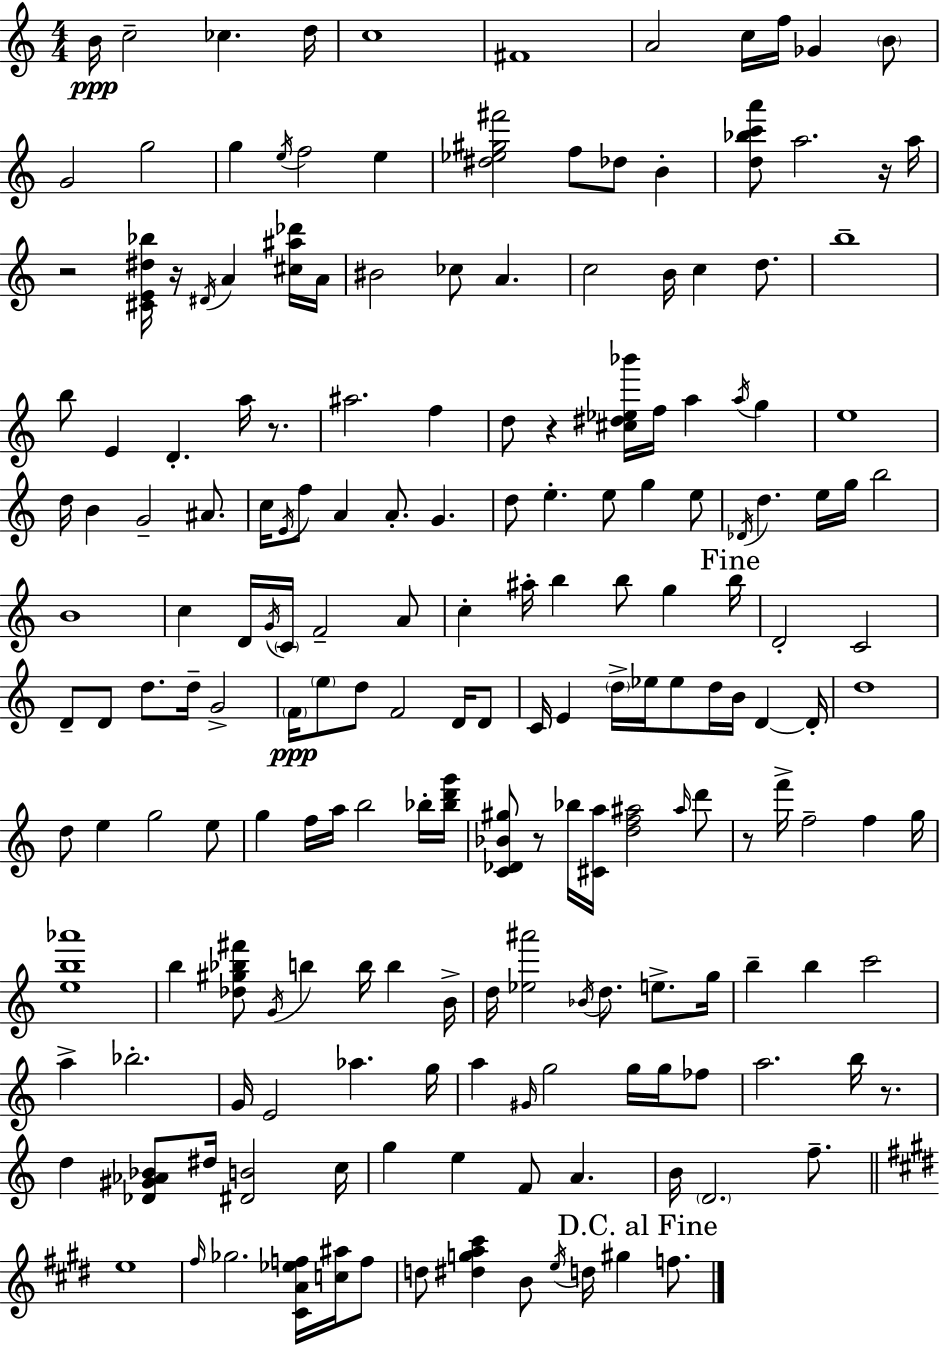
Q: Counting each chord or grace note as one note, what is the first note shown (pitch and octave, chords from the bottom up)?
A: B4